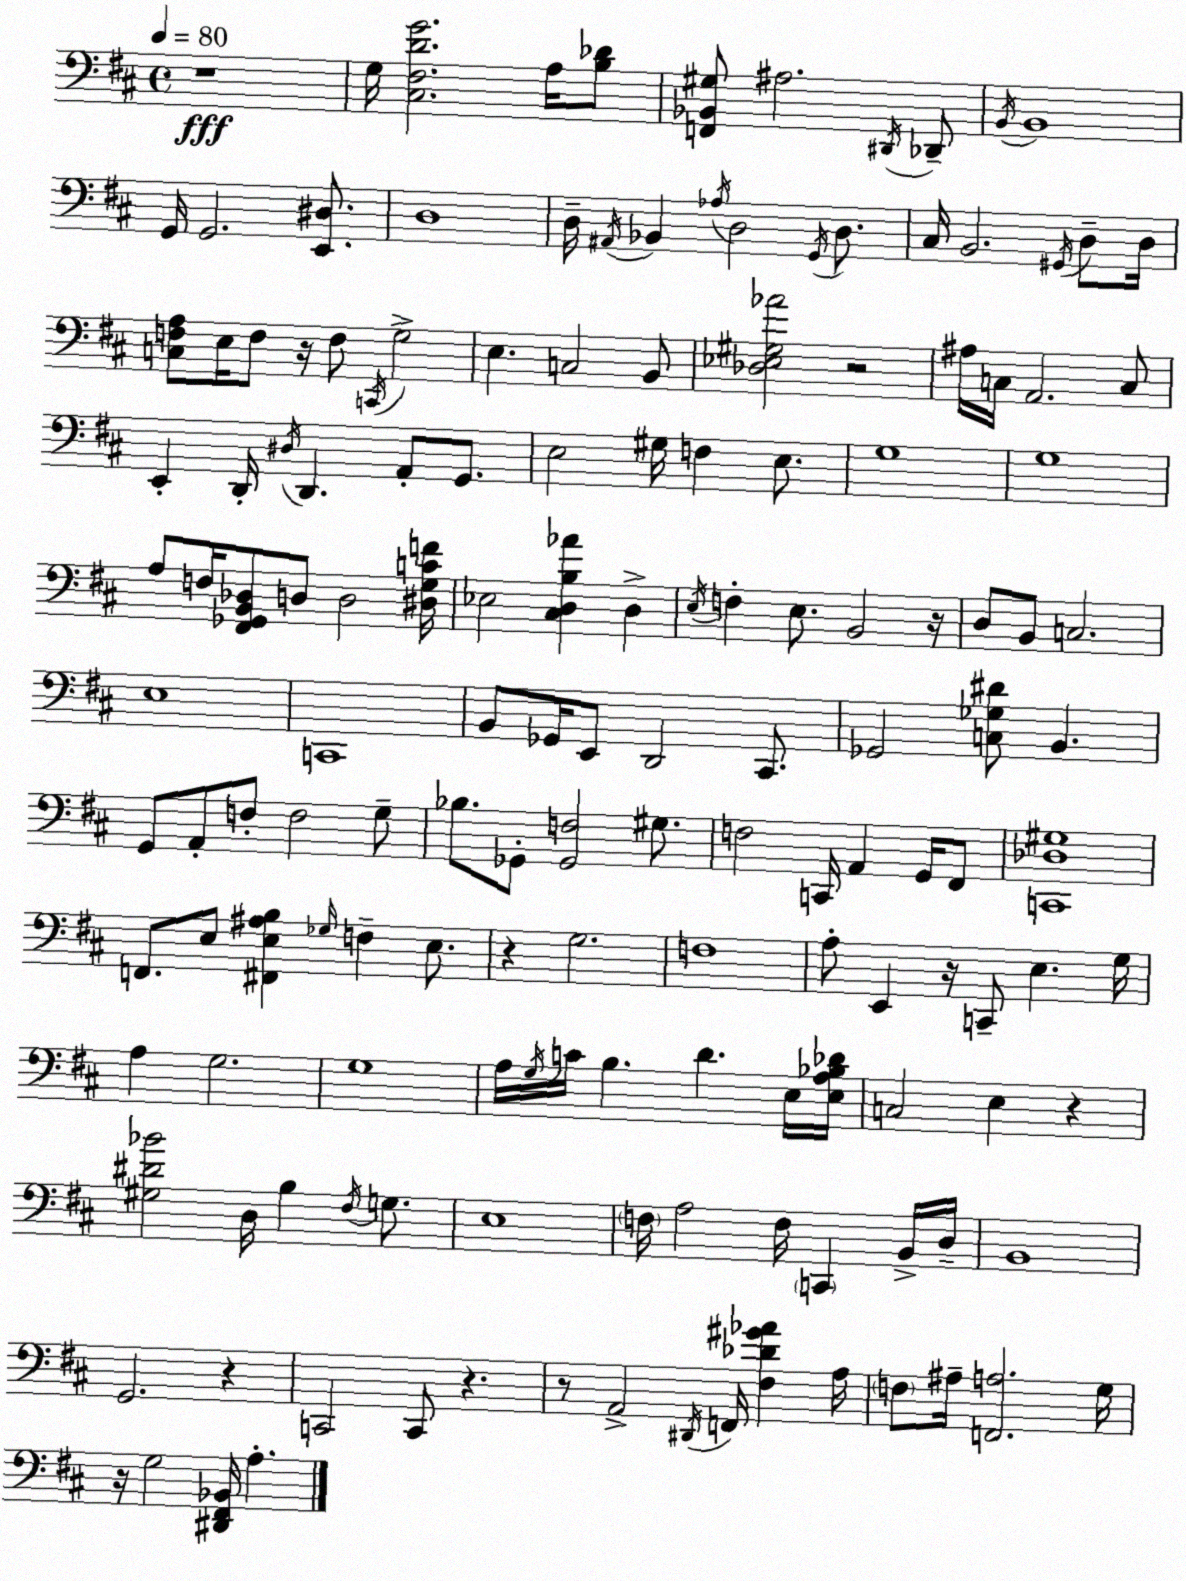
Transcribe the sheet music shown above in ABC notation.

X:1
T:
M:C
L:1/8
Q:1/4=80
K:D clef=bass
!fff!z8 | G,/2 [C,F,DG]6 A,/2 [B,_D] | [=F,,_B,,^G,] ^A,6 {/^D,,/2} !tenuto!_D,, | {/B,,/2} B,,8 |
G,,/2 G,,6 [E,,^D,]3/2 | D,8 | !tenuto!D,/2 {/^A,,/2} _B,,2 {/_A,/2} D,4 {/G,,/2} D,3/2 | C,/2 B,,6 {/^G,,/2} !tenuto!D, D,/2 |
[=C,=F,A,] E,/2 =F, z/2 =F, {/=C,,/2} !accent!G,4 | E,3 =C,4 B,, | [_D,_E,^G,_A]4 z4 | ^A,/2 =C,/2 =A,,6 =C, |
.E,,2 .D,,/2 {/^D,/2} =D,,3 .A,, G,,3/2 | E,4 ^G,/2 =F,2 E,3/2 | G,8 | G,8 |
A, =F,/2 [^F,,_G,,B,,_D,] =D, =D,4 [^D,=G,=C=F]/2 | _E,4 [C,D,B,_A]2 !accent!D,2 | {/E,/2} .=F,2 E,3/2 B,,4 z/2 | D, B,, =C,6 |
E,8 | =C,,8 | B,, _G,,/2 E,, D,,4 C,,3/2 | _G,,4 [=C,_G,^D] B,,3 |
G,, .A,, .=F, =F,4 !tenuto!G, | _B,3/2 ._G,, [_G,,=F,]4 ^G,3/2 | =F,4 =C,,/2 A,,2 G,,/2 ^F,, | [=C,,_D,^G,]8 |
=F,,3/2 E, [^F,,E,^A,B,]2 {_G,/2} !tenuto!=F,2 E,3/2 | z2 G,6 | =F,8 | .A, E,,2 z/2 !tenuto!=C,, E,3 G,/2 |
A,2 G,6 | G,8 | A,/2 {/G,/2} =C/2 B,3 D3 E,/2 [E,A,_B,_D]/2 | =C,4 E,2 z2 |
[^G,^D_B]4 =D,/2 =B,2 {/F,/2} =G,3/2 | E,8 | =F,/2 A,4 =F,/2 =C,,2 !accent!B,,/2 !tenuto!D,/2 | B,,8 |
G,,6 z2 | =C,,4 =C,, z3 | z !accent!A,,4 {/^D,,/2} =F,,/2 [^F,_D^G_A]2 =A,/2 | =F, !tenuto!^A,/2 [=F,,=A,]6 G,/2 |
z/2 G,4 [^D,,F,,_B,,]/2 .A,3 |]